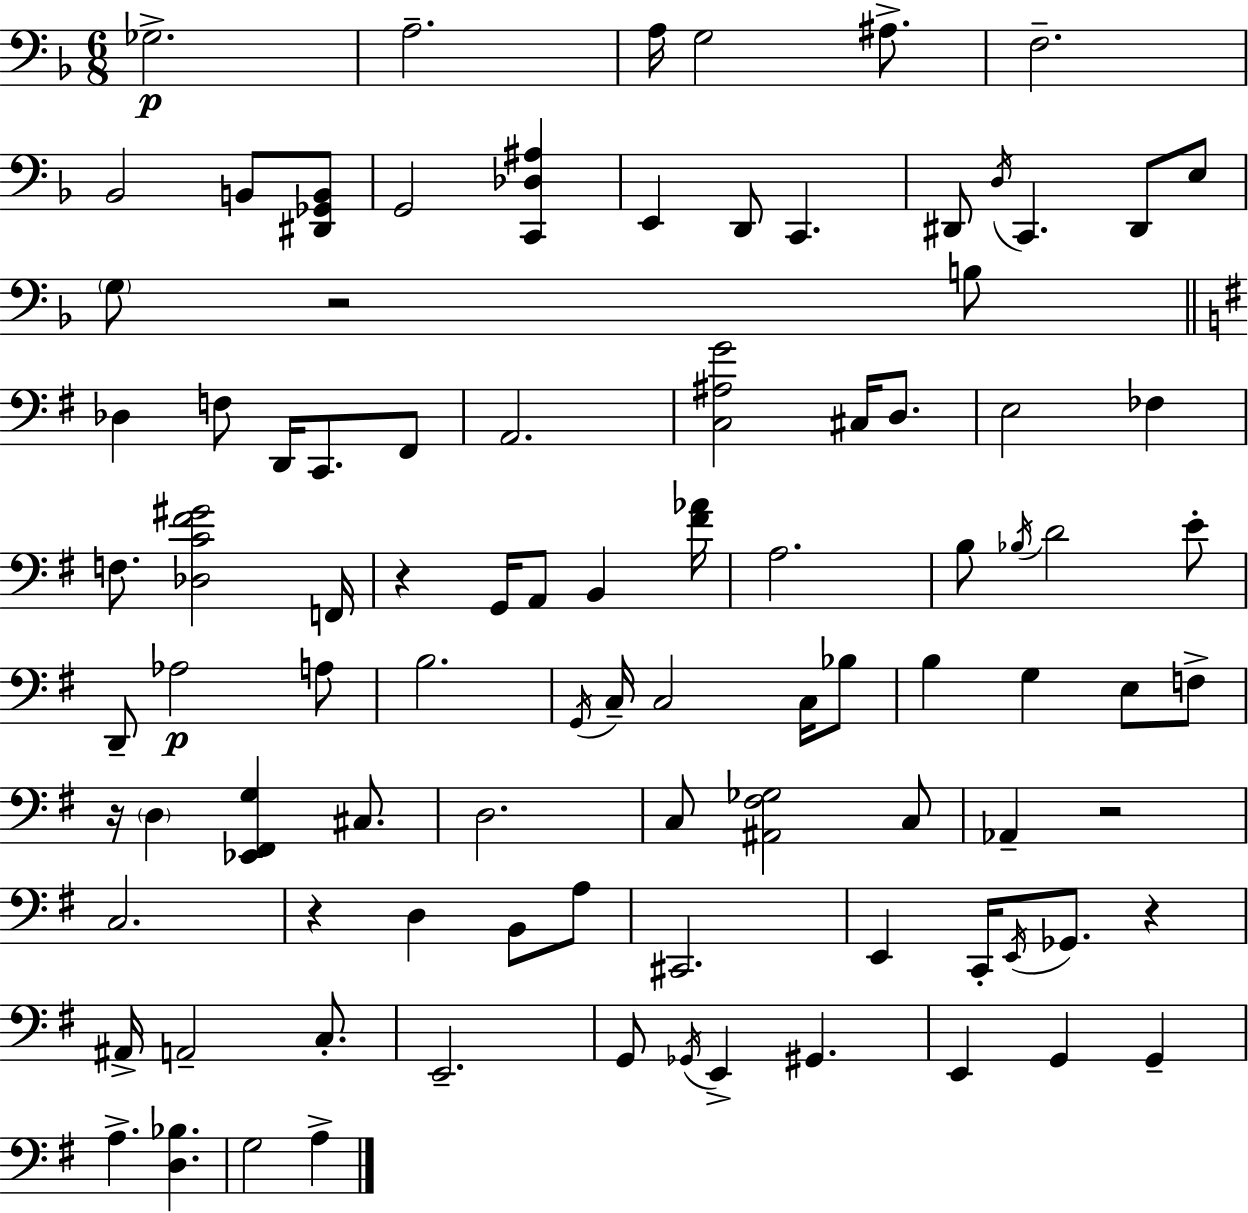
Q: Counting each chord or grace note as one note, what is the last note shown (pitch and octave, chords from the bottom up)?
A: A3